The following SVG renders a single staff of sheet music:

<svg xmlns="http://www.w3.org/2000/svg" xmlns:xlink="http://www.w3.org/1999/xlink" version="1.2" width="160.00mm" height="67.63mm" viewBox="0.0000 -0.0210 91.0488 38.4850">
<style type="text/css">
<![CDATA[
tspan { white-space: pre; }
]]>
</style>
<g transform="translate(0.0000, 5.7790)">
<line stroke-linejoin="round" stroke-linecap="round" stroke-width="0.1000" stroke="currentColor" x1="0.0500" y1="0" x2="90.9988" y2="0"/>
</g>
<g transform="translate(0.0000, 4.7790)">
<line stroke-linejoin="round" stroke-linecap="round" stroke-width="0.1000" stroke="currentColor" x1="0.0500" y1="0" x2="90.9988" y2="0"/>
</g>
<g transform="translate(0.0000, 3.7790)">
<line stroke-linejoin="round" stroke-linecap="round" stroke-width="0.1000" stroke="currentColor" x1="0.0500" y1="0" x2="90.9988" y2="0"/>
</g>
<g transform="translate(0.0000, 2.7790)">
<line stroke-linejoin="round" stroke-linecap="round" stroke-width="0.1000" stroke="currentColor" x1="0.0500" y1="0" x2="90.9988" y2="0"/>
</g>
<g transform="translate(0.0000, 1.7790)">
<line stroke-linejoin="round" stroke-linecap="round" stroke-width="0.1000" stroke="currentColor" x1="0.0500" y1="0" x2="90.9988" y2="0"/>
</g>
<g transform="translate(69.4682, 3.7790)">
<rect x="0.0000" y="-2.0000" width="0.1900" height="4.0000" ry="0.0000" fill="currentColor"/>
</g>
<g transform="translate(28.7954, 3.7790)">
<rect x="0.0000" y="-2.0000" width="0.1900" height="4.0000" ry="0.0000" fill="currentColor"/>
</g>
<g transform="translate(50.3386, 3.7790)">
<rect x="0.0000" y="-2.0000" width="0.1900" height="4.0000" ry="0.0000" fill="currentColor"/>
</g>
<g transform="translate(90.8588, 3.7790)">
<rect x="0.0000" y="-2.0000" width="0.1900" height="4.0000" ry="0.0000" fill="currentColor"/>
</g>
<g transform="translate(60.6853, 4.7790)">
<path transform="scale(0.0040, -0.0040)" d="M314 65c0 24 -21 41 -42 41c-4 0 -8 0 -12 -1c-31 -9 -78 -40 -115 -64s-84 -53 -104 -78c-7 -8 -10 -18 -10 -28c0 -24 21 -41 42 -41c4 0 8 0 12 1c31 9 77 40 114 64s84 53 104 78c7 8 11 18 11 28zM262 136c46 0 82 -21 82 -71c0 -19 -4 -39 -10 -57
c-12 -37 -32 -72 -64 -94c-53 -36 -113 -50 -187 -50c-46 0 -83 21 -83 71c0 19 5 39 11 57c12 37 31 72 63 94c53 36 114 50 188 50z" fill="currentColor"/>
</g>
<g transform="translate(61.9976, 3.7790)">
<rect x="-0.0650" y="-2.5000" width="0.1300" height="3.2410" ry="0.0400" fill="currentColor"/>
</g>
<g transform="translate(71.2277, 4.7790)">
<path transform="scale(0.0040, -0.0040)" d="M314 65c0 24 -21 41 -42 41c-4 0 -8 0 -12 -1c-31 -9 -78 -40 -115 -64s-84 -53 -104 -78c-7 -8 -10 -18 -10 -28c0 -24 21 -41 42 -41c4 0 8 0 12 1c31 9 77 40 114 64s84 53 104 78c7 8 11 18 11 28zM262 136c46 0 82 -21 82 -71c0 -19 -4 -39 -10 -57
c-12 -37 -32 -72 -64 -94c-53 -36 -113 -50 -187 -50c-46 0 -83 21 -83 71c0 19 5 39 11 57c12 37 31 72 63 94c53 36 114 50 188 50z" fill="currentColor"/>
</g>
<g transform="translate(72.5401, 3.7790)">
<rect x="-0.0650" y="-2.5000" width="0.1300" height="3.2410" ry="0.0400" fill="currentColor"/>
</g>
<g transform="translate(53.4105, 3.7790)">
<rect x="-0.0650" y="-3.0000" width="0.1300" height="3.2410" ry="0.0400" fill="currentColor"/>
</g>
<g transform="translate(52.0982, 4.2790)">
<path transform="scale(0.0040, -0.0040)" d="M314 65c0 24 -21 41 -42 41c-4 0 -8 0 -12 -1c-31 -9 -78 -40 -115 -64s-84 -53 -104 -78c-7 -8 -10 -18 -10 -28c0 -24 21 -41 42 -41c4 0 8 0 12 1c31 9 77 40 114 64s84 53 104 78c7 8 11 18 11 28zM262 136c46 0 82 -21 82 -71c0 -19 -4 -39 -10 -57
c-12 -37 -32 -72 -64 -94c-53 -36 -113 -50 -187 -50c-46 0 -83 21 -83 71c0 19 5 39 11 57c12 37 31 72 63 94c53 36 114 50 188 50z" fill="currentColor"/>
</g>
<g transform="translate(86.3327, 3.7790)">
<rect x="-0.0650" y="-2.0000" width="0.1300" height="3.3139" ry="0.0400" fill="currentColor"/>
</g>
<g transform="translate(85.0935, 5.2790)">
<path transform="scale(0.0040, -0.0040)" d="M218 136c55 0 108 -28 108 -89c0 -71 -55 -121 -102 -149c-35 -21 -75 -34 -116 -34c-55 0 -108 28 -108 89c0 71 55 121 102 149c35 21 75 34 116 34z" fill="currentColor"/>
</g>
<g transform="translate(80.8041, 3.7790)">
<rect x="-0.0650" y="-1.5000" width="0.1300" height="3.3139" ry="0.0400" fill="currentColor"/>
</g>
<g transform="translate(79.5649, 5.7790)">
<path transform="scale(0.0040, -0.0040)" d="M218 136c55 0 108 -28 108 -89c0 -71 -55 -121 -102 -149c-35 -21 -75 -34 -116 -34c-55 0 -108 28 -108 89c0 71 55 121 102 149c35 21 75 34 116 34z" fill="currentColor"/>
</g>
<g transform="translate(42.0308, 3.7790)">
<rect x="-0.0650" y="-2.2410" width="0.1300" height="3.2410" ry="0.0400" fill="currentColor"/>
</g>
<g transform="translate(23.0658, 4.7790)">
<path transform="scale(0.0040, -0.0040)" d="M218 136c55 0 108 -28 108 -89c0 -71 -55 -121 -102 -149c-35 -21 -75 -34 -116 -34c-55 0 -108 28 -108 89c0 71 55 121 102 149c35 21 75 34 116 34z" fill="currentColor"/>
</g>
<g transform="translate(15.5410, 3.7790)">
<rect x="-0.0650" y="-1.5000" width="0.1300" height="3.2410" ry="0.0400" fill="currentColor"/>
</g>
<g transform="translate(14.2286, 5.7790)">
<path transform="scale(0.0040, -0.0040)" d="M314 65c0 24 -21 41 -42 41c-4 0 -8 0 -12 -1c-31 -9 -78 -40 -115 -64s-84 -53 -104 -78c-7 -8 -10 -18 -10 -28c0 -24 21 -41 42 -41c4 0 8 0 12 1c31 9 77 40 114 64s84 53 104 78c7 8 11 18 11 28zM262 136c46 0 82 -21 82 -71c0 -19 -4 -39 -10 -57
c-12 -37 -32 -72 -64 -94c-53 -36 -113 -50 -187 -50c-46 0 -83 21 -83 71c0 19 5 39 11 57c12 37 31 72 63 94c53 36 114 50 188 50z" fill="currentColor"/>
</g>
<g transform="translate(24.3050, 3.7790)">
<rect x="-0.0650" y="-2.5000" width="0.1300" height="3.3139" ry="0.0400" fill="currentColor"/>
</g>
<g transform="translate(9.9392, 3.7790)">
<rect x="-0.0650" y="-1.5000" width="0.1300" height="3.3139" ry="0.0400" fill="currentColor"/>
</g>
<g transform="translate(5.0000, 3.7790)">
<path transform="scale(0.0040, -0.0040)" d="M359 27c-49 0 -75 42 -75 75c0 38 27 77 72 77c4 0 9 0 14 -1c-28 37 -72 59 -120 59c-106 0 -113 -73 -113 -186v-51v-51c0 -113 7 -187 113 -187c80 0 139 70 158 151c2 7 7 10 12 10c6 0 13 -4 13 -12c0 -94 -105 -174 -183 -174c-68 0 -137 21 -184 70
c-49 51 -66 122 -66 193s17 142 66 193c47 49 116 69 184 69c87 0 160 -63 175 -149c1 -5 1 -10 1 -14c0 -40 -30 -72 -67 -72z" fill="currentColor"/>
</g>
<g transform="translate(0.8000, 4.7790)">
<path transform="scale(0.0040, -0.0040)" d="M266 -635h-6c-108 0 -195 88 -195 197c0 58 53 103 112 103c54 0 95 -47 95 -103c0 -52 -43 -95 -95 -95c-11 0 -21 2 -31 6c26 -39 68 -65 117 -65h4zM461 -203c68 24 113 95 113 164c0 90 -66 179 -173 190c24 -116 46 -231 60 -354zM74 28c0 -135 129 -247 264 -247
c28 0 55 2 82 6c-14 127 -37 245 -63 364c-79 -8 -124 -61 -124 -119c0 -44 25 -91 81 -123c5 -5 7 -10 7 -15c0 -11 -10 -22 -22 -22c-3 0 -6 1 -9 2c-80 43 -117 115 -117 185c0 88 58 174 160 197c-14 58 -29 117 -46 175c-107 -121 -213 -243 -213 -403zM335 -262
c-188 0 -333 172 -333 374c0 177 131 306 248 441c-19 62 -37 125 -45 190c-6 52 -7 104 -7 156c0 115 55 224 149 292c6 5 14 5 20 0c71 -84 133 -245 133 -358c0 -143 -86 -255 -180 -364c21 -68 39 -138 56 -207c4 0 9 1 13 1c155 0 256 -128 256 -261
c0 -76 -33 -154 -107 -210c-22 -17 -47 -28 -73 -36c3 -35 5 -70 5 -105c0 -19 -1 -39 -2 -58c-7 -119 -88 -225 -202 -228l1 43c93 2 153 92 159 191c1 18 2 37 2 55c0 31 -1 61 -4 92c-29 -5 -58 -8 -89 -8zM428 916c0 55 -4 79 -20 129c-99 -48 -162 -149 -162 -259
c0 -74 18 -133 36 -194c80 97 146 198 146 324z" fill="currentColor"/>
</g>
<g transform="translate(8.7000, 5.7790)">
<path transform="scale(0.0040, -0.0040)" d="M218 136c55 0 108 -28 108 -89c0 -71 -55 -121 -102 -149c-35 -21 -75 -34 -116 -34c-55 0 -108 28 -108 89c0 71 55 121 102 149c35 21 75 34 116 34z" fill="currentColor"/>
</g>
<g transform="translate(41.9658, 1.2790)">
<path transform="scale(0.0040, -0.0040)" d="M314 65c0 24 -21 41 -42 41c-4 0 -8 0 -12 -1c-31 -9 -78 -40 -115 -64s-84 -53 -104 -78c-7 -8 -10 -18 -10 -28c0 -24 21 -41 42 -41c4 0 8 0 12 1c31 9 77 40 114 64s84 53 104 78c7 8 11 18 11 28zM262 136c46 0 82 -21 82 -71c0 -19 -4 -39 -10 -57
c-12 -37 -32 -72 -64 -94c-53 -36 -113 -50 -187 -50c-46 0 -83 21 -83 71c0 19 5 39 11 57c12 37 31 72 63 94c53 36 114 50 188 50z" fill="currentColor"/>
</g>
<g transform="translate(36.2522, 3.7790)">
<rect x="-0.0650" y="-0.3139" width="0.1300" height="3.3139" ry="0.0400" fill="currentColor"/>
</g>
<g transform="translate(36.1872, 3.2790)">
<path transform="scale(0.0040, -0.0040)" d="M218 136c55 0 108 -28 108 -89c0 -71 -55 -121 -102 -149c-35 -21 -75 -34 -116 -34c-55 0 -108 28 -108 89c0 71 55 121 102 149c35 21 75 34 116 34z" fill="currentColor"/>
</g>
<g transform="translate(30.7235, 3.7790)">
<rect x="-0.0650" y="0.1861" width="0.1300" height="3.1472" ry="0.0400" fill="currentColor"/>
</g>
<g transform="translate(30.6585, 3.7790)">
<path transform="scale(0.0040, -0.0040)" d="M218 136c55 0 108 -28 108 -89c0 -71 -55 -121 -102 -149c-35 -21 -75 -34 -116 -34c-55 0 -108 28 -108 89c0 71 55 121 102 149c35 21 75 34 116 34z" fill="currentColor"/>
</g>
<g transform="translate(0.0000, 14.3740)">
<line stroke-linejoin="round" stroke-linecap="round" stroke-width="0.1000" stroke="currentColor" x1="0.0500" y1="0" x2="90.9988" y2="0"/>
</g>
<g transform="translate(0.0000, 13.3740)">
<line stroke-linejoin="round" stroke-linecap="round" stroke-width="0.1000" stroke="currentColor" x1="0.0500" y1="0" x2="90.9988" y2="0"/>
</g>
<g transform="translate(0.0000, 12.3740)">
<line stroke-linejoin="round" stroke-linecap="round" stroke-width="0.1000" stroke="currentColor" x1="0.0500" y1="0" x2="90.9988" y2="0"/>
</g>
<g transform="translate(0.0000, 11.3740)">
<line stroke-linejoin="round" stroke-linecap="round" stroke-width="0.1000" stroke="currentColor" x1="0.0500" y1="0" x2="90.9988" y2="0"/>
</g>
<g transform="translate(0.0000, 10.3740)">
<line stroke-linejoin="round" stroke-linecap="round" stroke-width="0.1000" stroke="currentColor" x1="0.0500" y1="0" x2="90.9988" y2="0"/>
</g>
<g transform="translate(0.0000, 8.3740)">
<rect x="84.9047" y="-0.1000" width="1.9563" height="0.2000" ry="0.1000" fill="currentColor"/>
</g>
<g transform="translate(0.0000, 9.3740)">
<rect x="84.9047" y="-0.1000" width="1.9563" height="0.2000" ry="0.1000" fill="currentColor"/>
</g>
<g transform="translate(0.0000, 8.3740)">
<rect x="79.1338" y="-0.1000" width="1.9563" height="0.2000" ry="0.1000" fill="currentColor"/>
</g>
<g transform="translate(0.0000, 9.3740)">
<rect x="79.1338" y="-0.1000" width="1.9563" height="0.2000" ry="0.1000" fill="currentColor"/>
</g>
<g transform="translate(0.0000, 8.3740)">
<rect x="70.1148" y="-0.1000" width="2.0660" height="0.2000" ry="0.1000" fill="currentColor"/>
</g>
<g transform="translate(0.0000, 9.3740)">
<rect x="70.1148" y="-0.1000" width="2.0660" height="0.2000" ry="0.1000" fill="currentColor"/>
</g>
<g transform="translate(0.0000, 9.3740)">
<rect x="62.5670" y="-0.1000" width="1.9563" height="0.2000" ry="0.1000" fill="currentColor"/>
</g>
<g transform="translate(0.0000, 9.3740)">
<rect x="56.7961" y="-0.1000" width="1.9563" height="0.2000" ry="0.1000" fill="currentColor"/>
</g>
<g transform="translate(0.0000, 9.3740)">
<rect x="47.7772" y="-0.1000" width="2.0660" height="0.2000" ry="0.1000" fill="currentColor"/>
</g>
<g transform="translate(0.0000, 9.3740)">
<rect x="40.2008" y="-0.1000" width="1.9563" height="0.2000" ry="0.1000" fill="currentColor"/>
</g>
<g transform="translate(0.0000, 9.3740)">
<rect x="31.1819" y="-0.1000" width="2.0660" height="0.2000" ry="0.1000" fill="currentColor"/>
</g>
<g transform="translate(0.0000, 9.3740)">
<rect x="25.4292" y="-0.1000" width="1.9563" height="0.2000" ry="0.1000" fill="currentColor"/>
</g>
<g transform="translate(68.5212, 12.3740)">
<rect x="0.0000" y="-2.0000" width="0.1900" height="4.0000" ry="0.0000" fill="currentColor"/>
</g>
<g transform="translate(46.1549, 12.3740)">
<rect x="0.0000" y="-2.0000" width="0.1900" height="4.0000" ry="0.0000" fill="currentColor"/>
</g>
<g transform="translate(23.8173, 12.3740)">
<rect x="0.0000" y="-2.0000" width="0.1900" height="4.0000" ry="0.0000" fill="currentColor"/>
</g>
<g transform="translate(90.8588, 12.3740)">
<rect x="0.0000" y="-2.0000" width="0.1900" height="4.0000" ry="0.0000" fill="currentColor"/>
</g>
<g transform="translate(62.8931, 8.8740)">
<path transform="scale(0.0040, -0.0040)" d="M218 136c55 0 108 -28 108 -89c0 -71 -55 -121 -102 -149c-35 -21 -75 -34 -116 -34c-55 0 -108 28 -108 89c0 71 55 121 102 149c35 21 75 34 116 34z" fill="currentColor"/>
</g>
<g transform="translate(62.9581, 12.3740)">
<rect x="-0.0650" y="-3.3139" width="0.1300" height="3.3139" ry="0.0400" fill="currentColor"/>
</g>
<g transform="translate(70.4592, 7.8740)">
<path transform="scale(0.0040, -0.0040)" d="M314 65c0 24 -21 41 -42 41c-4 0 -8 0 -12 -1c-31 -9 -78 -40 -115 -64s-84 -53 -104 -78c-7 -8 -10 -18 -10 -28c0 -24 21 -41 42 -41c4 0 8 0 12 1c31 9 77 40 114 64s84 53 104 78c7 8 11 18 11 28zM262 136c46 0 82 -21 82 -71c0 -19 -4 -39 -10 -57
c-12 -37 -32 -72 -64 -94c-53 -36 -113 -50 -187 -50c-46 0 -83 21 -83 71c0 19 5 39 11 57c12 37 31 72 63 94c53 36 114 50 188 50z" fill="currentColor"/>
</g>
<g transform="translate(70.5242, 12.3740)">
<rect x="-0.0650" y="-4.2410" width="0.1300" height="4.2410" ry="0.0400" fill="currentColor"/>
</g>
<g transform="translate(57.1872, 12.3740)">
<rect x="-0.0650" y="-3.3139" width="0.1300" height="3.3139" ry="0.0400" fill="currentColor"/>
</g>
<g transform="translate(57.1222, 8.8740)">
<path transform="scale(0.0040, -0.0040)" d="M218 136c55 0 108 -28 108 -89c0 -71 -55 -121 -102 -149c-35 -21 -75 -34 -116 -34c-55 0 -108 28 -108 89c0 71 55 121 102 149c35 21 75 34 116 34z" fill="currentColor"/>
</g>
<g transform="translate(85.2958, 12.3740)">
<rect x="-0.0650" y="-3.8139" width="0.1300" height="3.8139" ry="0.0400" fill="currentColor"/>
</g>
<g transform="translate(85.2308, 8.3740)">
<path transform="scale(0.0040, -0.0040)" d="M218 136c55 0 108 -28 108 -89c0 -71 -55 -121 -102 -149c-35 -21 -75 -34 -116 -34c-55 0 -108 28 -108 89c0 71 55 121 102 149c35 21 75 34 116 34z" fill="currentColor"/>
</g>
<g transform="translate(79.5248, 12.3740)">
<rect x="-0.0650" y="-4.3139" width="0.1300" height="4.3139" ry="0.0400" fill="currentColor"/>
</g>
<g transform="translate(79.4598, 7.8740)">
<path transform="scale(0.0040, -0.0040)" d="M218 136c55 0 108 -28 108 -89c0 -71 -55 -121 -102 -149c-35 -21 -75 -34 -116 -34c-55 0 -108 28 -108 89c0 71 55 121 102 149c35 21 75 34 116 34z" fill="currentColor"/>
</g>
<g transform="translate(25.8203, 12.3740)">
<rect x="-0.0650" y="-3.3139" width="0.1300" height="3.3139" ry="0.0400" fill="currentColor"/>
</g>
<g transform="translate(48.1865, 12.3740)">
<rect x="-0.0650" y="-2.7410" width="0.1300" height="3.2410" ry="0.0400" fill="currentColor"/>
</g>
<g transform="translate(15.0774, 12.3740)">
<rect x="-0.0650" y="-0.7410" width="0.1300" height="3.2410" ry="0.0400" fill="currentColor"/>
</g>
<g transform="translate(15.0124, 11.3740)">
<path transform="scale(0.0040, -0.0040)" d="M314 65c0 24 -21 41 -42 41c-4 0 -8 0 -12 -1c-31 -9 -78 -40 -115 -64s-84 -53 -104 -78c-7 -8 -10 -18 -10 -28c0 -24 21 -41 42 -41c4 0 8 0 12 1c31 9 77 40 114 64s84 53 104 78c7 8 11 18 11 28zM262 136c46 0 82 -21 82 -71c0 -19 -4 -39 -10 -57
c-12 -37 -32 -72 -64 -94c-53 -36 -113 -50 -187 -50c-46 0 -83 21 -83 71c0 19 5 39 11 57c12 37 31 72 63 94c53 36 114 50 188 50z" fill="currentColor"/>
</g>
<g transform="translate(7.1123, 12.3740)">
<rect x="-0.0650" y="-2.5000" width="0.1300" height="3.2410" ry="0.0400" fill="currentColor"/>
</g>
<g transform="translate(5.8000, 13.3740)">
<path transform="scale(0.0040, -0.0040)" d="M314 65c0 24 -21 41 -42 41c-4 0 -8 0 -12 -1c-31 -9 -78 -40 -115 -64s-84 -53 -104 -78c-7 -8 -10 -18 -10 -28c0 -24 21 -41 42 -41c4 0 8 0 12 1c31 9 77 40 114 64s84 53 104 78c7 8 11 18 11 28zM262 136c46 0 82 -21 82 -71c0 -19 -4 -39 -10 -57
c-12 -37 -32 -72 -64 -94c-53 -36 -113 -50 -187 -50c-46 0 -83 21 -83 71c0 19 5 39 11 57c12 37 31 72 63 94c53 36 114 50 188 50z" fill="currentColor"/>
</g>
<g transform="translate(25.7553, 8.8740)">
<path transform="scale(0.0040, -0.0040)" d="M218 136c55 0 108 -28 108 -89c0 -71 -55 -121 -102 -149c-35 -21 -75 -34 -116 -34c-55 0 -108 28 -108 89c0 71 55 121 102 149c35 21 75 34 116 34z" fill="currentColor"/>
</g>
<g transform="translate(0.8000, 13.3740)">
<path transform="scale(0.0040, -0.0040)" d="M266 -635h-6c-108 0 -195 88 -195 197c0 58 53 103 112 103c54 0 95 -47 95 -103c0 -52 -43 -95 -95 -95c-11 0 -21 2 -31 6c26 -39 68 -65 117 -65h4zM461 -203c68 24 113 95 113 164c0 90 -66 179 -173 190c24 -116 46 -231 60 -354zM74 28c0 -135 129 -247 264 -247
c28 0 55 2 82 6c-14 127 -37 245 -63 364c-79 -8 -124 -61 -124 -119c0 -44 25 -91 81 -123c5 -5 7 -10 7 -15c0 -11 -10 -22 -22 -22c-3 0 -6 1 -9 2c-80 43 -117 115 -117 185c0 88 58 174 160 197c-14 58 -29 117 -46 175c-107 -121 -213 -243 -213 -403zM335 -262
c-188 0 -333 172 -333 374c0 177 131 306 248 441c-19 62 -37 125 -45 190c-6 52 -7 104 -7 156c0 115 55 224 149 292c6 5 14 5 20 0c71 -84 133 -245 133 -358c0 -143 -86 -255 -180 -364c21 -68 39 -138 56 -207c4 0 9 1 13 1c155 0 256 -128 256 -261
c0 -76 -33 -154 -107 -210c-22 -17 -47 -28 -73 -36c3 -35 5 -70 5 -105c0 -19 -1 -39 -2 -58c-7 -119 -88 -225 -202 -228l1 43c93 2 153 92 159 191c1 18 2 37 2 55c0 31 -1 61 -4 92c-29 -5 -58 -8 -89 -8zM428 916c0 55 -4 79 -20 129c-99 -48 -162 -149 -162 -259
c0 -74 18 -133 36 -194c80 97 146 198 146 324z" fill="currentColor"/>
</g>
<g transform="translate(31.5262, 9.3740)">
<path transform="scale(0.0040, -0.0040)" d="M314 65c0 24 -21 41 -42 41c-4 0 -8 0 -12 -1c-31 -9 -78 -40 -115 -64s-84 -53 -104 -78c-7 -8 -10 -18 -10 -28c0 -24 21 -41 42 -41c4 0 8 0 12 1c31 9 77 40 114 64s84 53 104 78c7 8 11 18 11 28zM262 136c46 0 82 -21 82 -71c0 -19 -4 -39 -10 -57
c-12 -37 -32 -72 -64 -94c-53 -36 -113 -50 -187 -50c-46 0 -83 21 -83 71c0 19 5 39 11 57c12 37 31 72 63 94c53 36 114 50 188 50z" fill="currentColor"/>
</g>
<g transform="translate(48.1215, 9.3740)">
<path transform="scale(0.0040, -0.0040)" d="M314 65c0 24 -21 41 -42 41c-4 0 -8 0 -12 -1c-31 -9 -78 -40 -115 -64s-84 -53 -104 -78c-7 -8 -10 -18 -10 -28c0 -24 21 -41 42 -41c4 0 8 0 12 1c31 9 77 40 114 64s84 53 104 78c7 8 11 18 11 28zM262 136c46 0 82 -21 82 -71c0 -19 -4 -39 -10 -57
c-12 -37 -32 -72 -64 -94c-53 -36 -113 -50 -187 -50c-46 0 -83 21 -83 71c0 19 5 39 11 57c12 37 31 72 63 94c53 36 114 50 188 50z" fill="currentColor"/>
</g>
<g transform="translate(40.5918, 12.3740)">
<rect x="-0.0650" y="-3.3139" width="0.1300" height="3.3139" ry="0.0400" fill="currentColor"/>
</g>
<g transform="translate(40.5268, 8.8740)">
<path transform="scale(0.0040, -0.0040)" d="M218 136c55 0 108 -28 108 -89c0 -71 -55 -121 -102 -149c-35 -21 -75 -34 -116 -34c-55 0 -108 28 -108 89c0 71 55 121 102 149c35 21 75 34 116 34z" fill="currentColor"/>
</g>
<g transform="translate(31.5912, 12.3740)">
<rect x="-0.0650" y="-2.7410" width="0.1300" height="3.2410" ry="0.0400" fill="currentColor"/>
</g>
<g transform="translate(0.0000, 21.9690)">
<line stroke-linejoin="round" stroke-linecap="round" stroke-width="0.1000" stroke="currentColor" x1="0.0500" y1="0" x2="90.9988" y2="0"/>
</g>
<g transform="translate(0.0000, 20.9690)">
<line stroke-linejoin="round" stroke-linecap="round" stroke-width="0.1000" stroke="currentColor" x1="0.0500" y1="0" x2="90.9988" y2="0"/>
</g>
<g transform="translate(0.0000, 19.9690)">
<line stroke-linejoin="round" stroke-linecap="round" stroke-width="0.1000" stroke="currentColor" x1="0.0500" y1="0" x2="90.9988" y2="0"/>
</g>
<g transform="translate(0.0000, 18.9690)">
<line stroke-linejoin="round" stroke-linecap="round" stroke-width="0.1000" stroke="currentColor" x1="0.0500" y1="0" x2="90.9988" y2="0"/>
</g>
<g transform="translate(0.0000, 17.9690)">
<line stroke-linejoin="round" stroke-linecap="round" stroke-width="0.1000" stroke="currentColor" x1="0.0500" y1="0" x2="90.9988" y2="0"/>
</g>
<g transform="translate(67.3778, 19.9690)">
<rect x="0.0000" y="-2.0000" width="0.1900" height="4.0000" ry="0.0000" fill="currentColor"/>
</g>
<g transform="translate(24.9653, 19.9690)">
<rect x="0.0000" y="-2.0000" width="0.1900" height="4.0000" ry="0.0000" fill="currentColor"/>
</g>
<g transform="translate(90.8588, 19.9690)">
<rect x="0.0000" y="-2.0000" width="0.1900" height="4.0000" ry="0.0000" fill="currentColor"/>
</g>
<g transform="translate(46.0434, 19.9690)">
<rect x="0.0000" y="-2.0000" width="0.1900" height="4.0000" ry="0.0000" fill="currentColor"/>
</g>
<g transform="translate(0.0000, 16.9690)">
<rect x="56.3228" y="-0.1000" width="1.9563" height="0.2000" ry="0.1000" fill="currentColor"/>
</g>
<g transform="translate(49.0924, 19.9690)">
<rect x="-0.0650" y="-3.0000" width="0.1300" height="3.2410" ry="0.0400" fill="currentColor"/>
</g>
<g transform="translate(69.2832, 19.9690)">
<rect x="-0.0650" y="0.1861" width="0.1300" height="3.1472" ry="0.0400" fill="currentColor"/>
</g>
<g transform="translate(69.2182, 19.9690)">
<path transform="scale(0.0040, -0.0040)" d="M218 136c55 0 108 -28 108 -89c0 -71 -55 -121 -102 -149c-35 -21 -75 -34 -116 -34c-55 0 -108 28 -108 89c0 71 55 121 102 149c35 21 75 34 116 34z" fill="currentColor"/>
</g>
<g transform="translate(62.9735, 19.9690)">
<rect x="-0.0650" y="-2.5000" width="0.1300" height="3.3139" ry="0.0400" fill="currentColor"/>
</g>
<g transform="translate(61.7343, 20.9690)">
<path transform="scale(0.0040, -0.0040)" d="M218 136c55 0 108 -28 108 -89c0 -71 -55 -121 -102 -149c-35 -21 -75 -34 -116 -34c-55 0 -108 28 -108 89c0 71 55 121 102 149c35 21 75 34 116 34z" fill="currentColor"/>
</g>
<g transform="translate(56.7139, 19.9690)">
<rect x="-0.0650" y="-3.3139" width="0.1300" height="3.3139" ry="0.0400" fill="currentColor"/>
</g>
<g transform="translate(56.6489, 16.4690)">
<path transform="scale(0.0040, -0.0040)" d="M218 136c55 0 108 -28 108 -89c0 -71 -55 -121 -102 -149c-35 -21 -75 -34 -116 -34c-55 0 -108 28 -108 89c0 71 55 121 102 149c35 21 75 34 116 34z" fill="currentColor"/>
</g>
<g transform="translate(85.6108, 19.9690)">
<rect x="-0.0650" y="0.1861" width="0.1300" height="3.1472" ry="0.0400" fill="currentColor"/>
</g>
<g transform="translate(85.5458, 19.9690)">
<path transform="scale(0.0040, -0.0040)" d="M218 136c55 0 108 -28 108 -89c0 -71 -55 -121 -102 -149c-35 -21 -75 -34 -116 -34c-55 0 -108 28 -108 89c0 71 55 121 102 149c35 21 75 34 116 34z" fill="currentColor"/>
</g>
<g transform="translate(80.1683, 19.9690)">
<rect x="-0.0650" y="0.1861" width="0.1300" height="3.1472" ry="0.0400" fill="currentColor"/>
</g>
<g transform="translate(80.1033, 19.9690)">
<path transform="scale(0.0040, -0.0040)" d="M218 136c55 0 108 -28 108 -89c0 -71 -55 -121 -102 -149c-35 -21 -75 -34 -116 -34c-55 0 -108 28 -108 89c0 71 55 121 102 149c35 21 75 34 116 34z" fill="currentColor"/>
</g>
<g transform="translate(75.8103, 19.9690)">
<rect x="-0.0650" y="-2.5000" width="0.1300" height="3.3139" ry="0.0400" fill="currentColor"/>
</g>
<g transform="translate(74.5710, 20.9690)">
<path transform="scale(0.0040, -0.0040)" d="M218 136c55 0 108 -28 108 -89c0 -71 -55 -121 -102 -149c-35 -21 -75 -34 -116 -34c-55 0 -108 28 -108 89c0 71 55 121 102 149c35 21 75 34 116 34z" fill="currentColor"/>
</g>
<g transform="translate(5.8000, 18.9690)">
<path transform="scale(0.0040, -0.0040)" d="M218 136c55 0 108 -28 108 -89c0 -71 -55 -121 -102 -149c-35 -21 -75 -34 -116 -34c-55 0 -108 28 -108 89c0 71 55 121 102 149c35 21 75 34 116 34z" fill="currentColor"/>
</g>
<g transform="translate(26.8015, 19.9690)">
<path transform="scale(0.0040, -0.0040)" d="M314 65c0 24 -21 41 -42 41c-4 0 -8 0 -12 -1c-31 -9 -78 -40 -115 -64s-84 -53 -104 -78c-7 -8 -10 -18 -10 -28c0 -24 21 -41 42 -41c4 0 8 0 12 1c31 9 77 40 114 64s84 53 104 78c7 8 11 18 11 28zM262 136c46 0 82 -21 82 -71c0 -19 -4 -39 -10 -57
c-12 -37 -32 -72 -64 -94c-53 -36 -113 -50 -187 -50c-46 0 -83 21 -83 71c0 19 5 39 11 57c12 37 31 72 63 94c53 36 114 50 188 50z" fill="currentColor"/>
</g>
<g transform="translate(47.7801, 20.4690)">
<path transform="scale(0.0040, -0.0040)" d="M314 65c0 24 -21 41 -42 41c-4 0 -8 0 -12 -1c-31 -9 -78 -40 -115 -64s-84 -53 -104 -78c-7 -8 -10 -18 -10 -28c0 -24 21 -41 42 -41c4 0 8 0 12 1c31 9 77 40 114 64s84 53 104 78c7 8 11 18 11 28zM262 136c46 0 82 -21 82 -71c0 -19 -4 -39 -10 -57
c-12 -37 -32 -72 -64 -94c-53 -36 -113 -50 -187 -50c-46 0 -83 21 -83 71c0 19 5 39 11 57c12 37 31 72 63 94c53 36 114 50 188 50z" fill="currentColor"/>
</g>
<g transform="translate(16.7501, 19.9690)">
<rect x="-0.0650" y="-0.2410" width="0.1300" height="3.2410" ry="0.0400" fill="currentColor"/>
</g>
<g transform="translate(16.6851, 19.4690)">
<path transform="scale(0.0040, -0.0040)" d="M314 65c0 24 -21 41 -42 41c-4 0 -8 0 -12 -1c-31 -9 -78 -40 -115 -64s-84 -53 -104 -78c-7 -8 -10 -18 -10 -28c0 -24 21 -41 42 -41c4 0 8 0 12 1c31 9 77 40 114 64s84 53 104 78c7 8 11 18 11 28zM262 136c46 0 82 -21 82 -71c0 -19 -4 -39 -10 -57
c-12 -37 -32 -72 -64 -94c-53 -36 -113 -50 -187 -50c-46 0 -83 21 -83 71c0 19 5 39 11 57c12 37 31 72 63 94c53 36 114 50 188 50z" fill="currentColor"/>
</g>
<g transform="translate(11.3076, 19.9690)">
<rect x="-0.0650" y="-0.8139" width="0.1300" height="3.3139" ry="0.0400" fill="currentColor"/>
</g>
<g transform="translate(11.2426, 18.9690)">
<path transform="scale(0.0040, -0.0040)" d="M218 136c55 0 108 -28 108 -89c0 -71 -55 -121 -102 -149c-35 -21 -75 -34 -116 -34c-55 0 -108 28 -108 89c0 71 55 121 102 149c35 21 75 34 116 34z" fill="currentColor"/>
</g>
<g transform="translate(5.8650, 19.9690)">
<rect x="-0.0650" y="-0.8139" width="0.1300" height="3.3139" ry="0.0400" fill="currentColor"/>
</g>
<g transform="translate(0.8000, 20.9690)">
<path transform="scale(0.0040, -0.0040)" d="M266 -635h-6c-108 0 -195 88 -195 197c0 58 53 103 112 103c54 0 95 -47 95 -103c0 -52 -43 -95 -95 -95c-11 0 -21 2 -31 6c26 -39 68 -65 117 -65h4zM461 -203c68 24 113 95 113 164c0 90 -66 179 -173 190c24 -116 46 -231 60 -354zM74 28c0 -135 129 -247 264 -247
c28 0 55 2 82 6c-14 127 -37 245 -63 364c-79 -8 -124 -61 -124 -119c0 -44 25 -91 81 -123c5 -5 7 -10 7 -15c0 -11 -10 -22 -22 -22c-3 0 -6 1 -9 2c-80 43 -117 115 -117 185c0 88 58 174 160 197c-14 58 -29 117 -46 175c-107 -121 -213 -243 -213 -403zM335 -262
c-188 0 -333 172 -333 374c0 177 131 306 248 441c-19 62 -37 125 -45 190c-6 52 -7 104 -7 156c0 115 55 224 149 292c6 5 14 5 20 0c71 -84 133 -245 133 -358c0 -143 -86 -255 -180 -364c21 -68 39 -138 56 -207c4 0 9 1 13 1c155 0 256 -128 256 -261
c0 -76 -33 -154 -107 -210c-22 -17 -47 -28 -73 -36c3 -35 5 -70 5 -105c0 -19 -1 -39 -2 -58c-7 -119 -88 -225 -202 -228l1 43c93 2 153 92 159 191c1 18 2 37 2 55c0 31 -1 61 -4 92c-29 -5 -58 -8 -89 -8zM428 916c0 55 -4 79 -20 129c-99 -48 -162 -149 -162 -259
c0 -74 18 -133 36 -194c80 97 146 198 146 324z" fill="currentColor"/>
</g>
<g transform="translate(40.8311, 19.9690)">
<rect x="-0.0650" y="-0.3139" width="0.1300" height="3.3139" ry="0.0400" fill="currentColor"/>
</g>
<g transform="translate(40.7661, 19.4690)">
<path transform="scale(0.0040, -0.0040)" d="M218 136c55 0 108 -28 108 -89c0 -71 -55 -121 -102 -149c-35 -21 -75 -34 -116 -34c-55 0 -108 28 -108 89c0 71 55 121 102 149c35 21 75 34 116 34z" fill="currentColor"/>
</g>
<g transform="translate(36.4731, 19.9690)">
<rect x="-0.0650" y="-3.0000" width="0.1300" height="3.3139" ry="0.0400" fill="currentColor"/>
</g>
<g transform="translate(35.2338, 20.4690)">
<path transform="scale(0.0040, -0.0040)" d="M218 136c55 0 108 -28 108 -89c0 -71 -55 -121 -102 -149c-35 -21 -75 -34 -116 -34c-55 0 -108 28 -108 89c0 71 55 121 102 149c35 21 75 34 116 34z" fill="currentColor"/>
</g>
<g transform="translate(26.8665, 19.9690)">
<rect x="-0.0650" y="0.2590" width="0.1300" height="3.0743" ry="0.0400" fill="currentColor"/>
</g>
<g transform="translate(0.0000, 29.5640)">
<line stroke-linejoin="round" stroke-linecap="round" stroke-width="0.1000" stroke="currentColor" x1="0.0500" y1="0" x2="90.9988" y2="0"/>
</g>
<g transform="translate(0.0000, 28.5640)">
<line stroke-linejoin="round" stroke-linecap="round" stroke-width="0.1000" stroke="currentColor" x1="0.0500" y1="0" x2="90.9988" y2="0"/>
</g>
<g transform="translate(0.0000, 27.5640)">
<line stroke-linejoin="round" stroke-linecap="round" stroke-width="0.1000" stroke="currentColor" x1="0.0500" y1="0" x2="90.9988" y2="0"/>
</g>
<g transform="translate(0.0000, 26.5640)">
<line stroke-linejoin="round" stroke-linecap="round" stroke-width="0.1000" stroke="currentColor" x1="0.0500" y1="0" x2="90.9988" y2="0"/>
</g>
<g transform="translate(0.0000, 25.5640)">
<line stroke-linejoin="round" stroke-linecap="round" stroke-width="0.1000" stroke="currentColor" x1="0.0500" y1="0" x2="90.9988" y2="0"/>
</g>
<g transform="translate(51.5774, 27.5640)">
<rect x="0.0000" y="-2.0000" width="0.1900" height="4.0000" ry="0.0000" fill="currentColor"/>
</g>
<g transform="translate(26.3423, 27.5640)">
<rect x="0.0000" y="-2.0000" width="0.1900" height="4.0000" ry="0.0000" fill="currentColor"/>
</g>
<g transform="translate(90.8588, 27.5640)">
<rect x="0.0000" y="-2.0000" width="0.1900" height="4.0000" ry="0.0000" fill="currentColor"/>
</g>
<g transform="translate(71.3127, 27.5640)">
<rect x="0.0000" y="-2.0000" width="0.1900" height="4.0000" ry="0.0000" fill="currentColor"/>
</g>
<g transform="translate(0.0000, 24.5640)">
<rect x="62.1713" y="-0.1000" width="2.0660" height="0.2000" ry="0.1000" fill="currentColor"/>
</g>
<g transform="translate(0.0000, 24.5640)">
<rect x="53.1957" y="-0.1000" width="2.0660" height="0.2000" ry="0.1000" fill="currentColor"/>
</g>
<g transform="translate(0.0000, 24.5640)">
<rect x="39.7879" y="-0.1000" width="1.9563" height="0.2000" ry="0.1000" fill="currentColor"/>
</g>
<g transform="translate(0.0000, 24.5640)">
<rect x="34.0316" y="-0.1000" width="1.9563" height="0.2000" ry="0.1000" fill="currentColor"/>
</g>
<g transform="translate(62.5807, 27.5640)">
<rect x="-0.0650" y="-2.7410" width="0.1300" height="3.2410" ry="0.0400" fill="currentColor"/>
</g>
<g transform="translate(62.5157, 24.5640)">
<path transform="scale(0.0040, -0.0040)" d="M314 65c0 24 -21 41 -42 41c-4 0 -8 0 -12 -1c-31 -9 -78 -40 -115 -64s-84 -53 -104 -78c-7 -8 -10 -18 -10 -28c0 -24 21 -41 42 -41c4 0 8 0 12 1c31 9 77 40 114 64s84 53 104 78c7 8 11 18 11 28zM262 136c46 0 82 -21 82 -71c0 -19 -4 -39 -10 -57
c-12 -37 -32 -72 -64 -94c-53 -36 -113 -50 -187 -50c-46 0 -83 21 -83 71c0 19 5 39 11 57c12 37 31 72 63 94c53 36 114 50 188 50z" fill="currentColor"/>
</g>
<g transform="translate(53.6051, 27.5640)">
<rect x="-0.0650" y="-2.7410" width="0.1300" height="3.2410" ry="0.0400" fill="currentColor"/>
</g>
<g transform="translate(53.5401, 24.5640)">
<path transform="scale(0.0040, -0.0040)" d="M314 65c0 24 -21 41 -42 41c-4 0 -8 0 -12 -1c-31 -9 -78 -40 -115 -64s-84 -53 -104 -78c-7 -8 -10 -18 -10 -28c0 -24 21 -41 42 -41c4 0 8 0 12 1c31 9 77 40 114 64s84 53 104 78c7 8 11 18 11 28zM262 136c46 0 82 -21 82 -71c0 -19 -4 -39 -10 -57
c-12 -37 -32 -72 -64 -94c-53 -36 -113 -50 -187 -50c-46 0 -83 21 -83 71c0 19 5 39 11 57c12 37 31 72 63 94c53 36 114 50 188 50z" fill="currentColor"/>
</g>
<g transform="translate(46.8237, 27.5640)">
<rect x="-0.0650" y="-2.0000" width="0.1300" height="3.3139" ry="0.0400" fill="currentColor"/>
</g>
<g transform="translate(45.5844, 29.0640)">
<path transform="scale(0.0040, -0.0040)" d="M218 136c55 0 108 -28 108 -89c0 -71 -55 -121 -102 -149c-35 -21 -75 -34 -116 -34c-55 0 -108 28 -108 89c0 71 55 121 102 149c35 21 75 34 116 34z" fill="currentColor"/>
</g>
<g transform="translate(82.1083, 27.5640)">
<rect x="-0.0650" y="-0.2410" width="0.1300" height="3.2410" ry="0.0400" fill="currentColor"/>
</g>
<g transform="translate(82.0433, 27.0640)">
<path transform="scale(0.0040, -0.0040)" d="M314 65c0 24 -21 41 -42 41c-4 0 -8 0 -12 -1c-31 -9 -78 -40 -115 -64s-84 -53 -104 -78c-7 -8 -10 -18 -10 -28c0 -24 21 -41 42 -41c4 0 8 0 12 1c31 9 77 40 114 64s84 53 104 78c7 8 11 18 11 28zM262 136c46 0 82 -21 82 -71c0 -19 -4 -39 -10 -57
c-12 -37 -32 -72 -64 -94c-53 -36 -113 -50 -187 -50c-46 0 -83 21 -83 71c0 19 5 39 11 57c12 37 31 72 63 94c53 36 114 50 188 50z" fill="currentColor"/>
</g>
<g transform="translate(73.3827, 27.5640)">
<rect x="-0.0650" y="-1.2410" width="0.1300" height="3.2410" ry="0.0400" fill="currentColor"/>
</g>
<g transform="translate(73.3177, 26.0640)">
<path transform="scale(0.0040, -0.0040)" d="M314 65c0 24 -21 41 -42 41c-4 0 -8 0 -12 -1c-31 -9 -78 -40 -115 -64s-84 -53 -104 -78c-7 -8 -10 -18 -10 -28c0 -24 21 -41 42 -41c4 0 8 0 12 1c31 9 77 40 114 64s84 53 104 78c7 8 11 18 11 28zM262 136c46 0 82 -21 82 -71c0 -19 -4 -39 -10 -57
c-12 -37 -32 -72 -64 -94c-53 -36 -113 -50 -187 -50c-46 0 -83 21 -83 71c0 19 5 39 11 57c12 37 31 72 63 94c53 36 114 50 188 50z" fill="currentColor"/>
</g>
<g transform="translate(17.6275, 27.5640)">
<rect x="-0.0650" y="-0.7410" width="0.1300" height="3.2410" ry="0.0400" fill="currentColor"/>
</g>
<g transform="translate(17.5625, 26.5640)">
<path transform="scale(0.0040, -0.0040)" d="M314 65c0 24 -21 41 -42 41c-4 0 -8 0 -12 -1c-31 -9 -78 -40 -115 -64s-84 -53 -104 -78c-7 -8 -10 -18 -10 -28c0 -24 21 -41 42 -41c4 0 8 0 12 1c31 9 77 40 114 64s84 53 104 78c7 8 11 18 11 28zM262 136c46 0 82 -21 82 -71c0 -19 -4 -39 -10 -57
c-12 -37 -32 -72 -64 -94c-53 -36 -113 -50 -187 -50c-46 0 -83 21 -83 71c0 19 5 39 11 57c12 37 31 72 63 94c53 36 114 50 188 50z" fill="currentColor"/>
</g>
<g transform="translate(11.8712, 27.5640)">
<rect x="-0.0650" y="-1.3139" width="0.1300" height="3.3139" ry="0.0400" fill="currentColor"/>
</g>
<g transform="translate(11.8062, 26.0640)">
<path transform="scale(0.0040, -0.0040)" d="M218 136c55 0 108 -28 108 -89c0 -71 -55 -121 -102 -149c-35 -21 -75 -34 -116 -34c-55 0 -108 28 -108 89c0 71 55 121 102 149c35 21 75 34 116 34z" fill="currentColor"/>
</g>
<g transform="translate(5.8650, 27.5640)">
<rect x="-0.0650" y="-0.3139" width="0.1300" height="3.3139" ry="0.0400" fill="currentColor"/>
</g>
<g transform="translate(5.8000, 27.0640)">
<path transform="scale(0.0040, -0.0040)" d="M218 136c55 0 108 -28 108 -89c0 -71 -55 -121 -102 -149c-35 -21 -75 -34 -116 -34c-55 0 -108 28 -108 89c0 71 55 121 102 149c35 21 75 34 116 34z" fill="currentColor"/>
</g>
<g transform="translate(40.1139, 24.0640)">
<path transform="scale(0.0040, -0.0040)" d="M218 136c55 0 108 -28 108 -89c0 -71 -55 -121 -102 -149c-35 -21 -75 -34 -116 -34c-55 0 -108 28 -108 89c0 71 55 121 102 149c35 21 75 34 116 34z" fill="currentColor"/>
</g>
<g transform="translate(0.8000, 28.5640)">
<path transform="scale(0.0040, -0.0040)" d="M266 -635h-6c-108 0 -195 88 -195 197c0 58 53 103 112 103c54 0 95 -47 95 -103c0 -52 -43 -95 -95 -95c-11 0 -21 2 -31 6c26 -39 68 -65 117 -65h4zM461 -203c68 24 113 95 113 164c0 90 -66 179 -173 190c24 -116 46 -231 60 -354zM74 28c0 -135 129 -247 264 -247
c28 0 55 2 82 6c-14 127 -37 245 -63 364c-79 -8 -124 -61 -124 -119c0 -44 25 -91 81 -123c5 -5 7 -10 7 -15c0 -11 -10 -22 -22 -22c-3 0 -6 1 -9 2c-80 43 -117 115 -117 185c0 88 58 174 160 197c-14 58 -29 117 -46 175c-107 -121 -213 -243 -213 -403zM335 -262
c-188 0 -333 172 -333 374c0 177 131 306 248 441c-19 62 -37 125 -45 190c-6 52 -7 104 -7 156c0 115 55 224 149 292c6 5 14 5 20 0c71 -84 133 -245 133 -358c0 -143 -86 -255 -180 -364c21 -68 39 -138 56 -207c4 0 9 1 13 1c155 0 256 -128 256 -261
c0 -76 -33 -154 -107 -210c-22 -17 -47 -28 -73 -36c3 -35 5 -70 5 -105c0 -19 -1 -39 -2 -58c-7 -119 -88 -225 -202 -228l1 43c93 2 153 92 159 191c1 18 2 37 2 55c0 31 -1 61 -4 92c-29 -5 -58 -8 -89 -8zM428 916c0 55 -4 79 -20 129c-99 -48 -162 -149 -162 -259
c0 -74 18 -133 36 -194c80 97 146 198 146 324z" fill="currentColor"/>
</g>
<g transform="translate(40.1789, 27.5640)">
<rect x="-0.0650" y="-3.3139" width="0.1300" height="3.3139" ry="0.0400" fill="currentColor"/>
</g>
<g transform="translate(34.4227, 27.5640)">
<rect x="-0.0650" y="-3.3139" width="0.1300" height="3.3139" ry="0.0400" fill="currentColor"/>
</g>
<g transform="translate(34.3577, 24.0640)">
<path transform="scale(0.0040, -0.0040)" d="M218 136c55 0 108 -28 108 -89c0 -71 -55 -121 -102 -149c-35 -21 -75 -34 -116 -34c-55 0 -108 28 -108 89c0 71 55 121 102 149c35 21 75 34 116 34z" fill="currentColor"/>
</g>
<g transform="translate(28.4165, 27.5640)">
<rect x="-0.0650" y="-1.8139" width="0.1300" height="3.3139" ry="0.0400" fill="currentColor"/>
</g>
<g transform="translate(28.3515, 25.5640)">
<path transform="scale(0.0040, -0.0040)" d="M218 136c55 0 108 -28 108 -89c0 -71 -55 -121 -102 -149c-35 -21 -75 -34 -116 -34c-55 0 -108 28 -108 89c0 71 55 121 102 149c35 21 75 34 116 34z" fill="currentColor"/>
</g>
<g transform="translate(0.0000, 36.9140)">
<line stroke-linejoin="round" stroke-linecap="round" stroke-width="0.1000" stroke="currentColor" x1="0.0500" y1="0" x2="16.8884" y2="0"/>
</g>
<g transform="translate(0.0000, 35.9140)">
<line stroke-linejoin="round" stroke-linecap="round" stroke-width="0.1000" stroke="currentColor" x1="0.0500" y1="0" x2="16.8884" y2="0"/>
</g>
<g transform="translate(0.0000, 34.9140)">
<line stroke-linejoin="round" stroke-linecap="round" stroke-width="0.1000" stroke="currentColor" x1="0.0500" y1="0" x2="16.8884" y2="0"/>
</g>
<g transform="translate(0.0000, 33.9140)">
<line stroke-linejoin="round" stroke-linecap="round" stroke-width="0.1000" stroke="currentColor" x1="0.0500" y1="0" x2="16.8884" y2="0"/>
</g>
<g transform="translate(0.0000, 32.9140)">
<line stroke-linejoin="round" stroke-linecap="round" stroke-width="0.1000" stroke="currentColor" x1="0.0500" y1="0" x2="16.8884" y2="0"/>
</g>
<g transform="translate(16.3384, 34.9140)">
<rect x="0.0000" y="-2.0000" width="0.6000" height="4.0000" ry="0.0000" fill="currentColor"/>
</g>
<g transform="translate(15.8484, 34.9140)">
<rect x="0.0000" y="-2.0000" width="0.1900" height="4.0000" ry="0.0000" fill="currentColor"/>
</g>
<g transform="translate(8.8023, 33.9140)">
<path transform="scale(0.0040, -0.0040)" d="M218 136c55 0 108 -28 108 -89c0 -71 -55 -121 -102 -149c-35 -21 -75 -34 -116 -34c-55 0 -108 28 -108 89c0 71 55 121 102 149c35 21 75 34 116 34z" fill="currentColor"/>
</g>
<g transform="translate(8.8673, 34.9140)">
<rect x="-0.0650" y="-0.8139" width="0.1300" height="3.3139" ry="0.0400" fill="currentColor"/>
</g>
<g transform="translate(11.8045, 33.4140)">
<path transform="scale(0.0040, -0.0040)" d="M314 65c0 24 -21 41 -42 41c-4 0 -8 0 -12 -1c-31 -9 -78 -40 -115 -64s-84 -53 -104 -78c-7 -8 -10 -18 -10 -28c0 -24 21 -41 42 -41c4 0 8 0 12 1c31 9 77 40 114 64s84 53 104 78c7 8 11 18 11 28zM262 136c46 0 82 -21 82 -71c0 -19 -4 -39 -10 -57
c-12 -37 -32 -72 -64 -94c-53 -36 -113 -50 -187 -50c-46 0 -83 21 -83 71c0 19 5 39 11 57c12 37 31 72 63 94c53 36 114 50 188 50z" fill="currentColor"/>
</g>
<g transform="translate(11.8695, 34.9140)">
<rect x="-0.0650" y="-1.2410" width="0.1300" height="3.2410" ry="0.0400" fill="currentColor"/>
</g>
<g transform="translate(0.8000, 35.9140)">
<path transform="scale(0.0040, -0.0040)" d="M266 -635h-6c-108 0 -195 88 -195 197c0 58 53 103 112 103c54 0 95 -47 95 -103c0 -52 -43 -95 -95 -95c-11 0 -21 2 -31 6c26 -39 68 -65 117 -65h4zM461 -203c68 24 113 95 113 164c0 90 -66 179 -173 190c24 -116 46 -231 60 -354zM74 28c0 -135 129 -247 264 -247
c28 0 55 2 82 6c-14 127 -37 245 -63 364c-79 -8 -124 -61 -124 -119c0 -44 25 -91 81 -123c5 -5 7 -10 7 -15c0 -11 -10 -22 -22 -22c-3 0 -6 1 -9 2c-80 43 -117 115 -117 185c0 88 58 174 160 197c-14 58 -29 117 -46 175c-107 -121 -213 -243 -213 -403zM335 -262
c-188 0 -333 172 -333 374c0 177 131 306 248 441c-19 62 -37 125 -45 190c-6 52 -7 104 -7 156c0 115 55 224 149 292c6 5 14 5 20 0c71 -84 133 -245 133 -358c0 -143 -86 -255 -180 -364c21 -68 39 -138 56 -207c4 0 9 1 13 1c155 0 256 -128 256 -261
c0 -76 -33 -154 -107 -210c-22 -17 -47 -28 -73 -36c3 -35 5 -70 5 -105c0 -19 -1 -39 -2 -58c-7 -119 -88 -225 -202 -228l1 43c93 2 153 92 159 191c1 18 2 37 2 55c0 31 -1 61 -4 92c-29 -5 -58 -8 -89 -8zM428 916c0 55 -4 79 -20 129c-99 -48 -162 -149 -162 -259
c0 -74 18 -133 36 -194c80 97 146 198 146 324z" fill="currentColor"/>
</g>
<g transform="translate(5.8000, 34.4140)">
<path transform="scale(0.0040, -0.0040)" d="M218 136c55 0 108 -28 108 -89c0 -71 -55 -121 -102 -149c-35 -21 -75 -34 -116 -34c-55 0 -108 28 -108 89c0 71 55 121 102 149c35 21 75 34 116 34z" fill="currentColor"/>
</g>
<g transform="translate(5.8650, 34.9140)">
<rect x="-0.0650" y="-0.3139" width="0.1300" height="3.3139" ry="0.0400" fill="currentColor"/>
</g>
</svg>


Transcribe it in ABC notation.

X:1
T:
M:C
L:1/8
K:C
E2 E4 G2 | B2 c2 g4 | A4 G4 | G4 E2 F2 |
G4 d4 | b2 a4 b2 | a4 b2 b2 | d'4 d'2 c'2 |
d2 d2 c4 | B4 A2 c2 | A4 b2 G2 | B2 G2 B2 B2 |
c2 e2 d4 | f2 b2 b2 F2 | a4 a4 | e4 c4 |
c2 d2 e4 |]